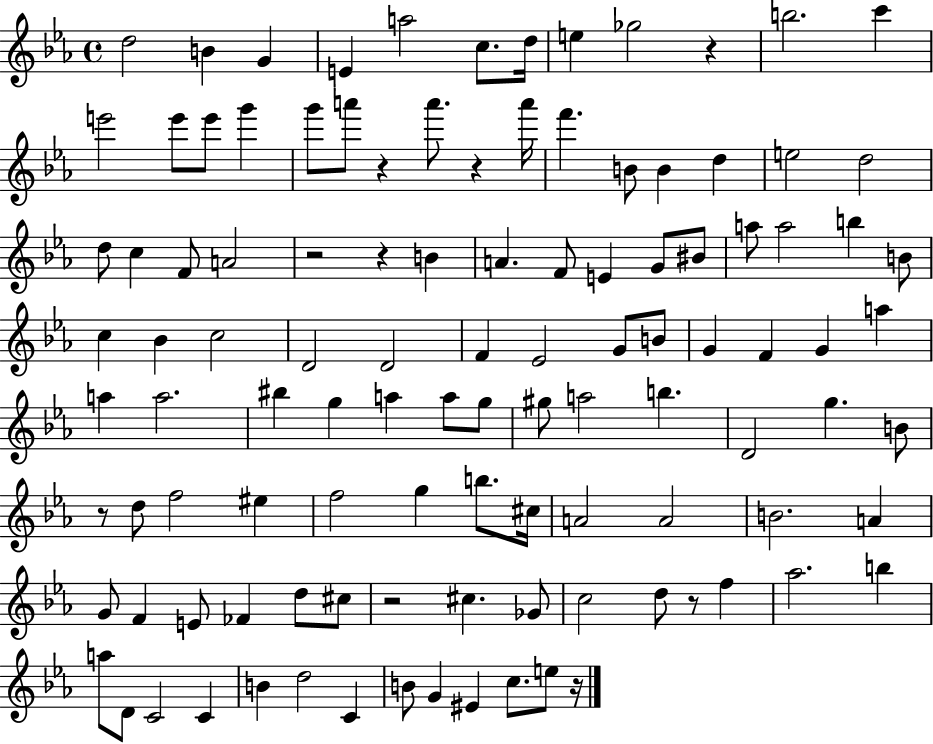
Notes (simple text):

D5/h B4/q G4/q E4/q A5/h C5/e. D5/s E5/q Gb5/h R/q B5/h. C6/q E6/h E6/e E6/e G6/q G6/e A6/e R/q A6/e. R/q A6/s F6/q. B4/e B4/q D5/q E5/h D5/h D5/e C5/q F4/e A4/h R/h R/q B4/q A4/q. F4/e E4/q G4/e B#4/e A5/e A5/h B5/q B4/e C5/q Bb4/q C5/h D4/h D4/h F4/q Eb4/h G4/e B4/e G4/q F4/q G4/q A5/q A5/q A5/h. B#5/q G5/q A5/q A5/e G5/e G#5/e A5/h B5/q. D4/h G5/q. B4/e R/e D5/e F5/h E#5/q F5/h G5/q B5/e. C#5/s A4/h A4/h B4/h. A4/q G4/e F4/q E4/e Fb4/q D5/e C#5/e R/h C#5/q. Gb4/e C5/h D5/e R/e F5/q Ab5/h. B5/q A5/e D4/e C4/h C4/q B4/q D5/h C4/q B4/e G4/q E#4/q C5/e. E5/e R/s